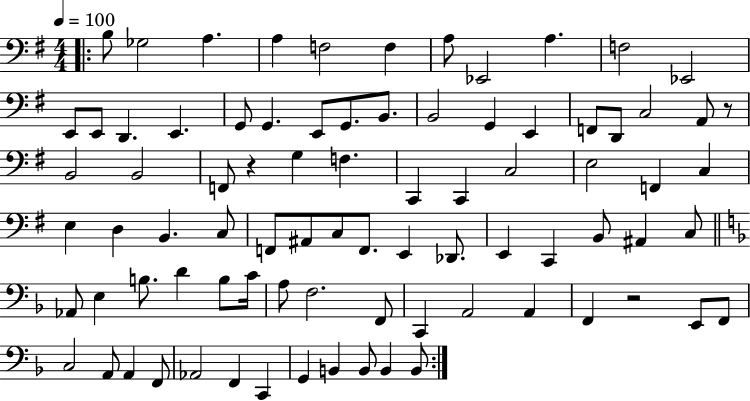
{
  \clef bass
  \numericTimeSignature
  \time 4/4
  \key g \major
  \tempo 4 = 100
  \repeat volta 2 { \bar ".|:" b8 ges2 a4. | a4 f2 f4 | a8 ees,2 a4. | f2 ees,2 | \break e,8 e,8 d,4. e,4. | g,8 g,4. e,8 g,8. b,8. | b,2 g,4 e,4 | f,8 d,8 c2 a,8 r8 | \break b,2 b,2 | f,8 r4 g4 f4. | c,4 c,4 c2 | e2 f,4 c4 | \break e4 d4 b,4. c8 | f,8 ais,8 c8 f,8. e,4 des,8. | e,4 c,4 b,8 ais,4 c8 | \bar "||" \break \key d \minor aes,8 e4 b8. d'4 b8 c'16 | a8 f2. f,8 | c,4 a,2 a,4 | f,4 r2 e,8 f,8 | \break c2 a,8 a,4 f,8 | aes,2 f,4 c,4 | g,4 b,4 b,8 b,4 b,8 | }
}